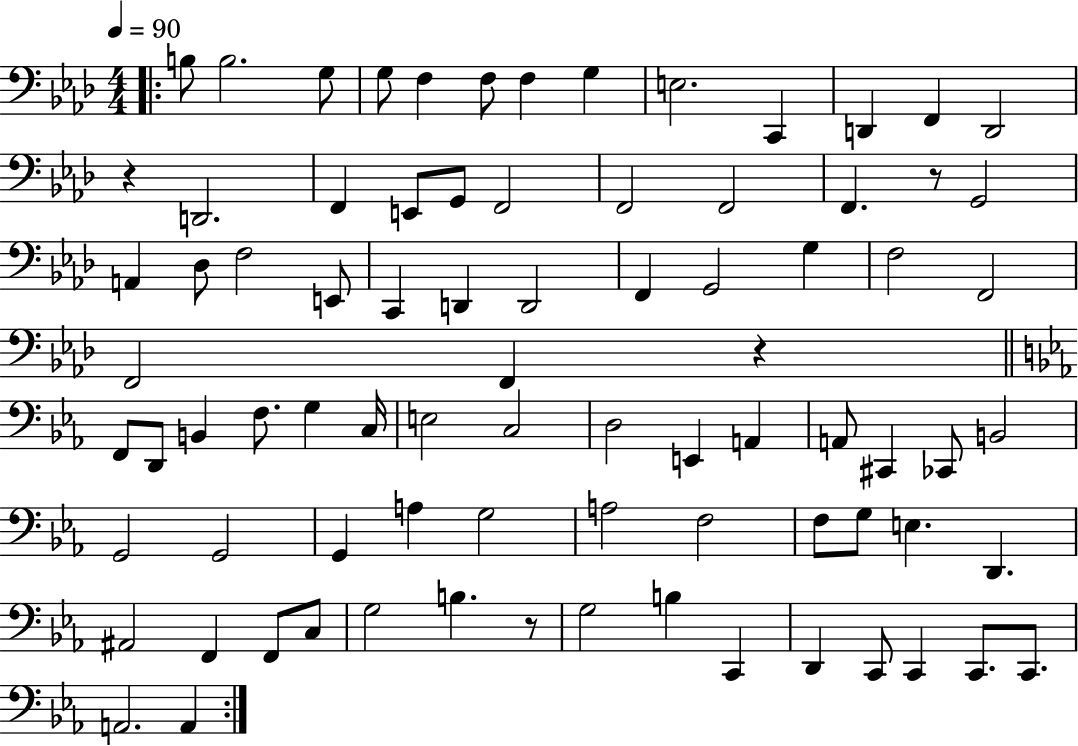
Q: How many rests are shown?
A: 4